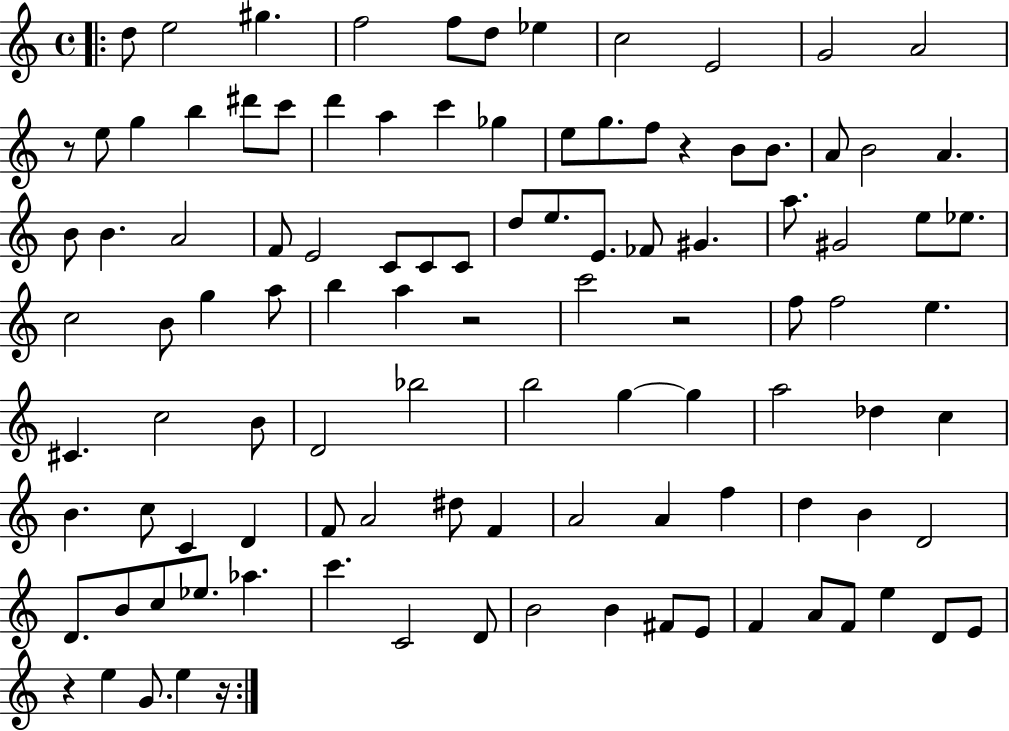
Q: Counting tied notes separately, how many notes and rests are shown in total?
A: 107